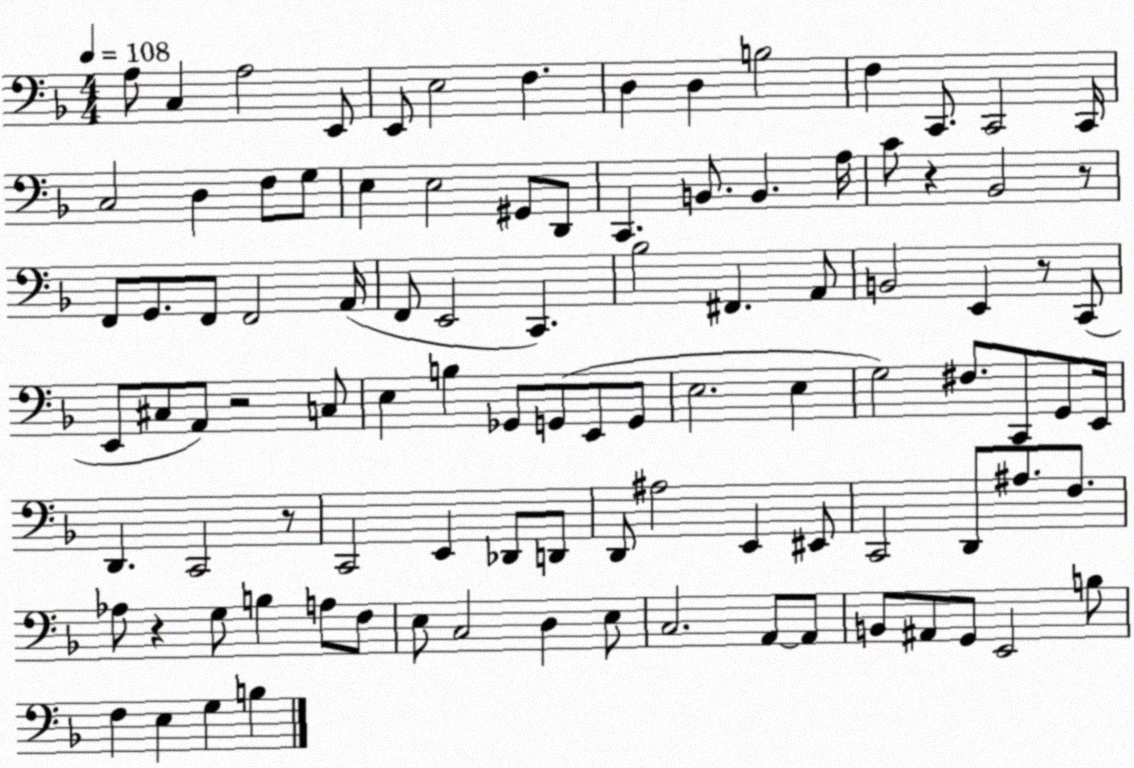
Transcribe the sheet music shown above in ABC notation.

X:1
T:
M:4/4
L:1/8
Q:1/4=108
K:F clef=bass
A, C,2 A,4 E,, | E,, E,4 F,3 | D,2 D,2 =B,4 | F,2 C,,3/2 C,,4 C,,/2 |
C,4 D,2 F, G, | E,2 E,4 ^G,, D,, | C,,3 =B,,3/2 =B,,3 A,/2 | C z2 B,,4 z |
F,, G,,3/2 F,, F,,4 (A,,/2 | F,, E,,4 C,,3) | B,4 ^F,,3 A,, | =B,,4 E,,2 z (C,, |
E,, ^C, A,,) z4 =C, | E,2 =B,2 _G,, (=G,, E,, =G,, | E,6 E,2 | G,4) ^F,3/2 C,, G,, E,,/2 |
D,,3 C,,4 z | C,,4 E,,2 _D,, =D,, | D,, ^A,4 E,,2 ^E,, | C,,4 D,, ^A,3/2 F,3/2 |
_A, z2 G, =B,2 =A, F, | E, C,4 D,2 E, | C,6 A,,- A,, | =B,, ^A,, G,, E,,4 =B, |
F,2 E,2 G,2 =B,2 |]